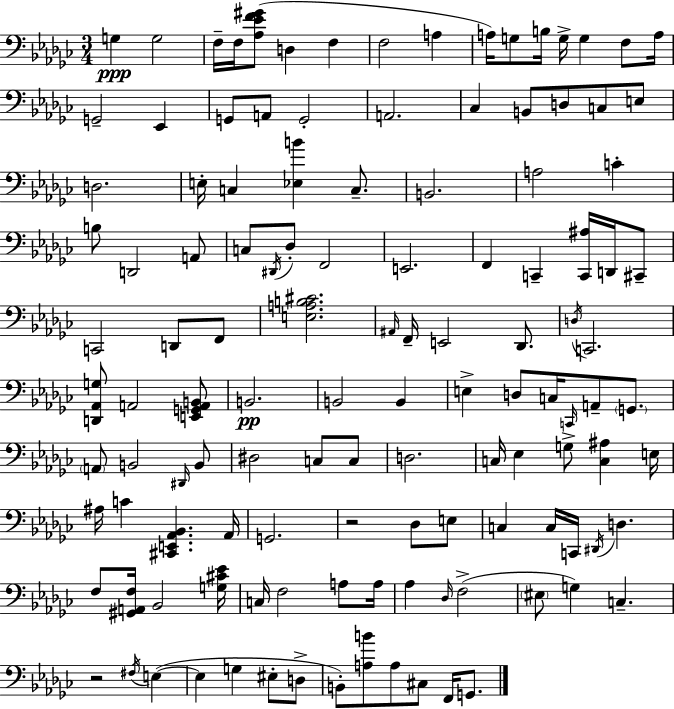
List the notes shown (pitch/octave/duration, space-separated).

G3/q G3/h F3/s F3/s [Ab3,Eb4,F4,G#4]/e D3/q F3/q F3/h A3/q A3/s G3/e B3/s G3/s G3/q F3/e A3/s G2/h Eb2/q G2/e A2/e G2/h A2/h. Cb3/q B2/e D3/e C3/e E3/e D3/h. E3/s C3/q [Eb3,B4]/q C3/e. B2/h. A3/h C4/q B3/e D2/h A2/e C3/e {D#2/s} Db3/e F2/h E2/h. F2/q C2/q [C2,A#3]/s D2/s C#2/e C2/h D2/e F2/e [E3,A3,B3,C#4]/h. {A#2/s} F2/s E2/h Db2/e. {D3/s} C2/h. [D2,Ab2,G3]/e A2/h [E2,G2,A2,B2]/e B2/h. B2/h B2/q E3/q D3/e C3/s {C2/s} A2/e G2/e. A2/e B2/h {D#2/s} B2/e D#3/h C3/e C3/e D3/h. C3/s Eb3/q G3/e [C3,A#3]/q E3/s A#3/s C4/q [C#2,E2,Ab2,Bb2]/q. Ab2/s G2/h. R/h Db3/e E3/e C3/q C3/s C2/s {D#2/s} D3/q. F3/e [G#2,A2,F3]/s Bb2/h [G3,C#4,Eb4]/s C3/s F3/h A3/e A3/s Ab3/q {Db3/s} F3/h E#3/e G3/q C3/q. R/h {F#3/s} E3/q E3/q G3/q E#3/e D3/e B2/e [A3,B4]/e A3/e C#3/e F2/s G2/e.